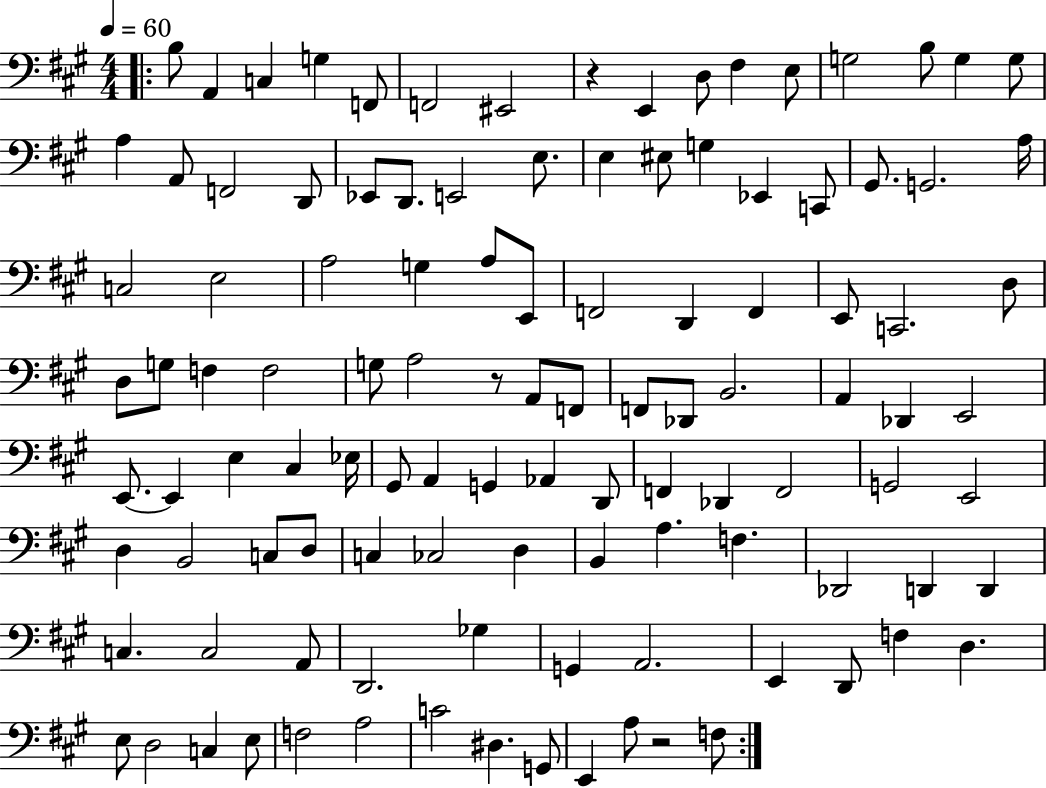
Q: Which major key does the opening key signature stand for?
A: A major